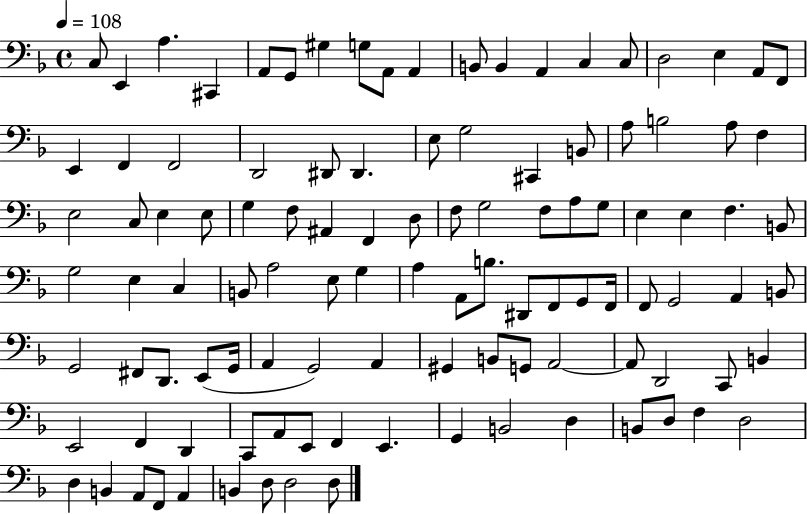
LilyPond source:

{
  \clef bass
  \time 4/4
  \defaultTimeSignature
  \key f \major
  \tempo 4 = 108
  c8 e,4 a4. cis,4 | a,8 g,8 gis4 g8 a,8 a,4 | b,8 b,4 a,4 c4 c8 | d2 e4 a,8 f,8 | \break e,4 f,4 f,2 | d,2 dis,8 dis,4. | e8 g2 cis,4 b,8 | a8 b2 a8 f4 | \break e2 c8 e4 e8 | g4 f8 ais,4 f,4 d8 | f8 g2 f8 a8 g8 | e4 e4 f4. b,8 | \break g2 e4 c4 | b,8 a2 e8 g4 | a4 a,8 b8. dis,8 f,8 g,8 f,16 | f,8 g,2 a,4 b,8 | \break g,2 fis,8 d,8. e,8( g,16 | a,4 g,2) a,4 | gis,4 b,8 g,8 a,2~ | a,8 d,2 c,8 b,4 | \break e,2 f,4 d,4 | c,8 a,8 e,8 f,4 e,4. | g,4 b,2 d4 | b,8 d8 f4 d2 | \break d4 b,4 a,8 f,8 a,4 | b,4 d8 d2 d8 | \bar "|."
}